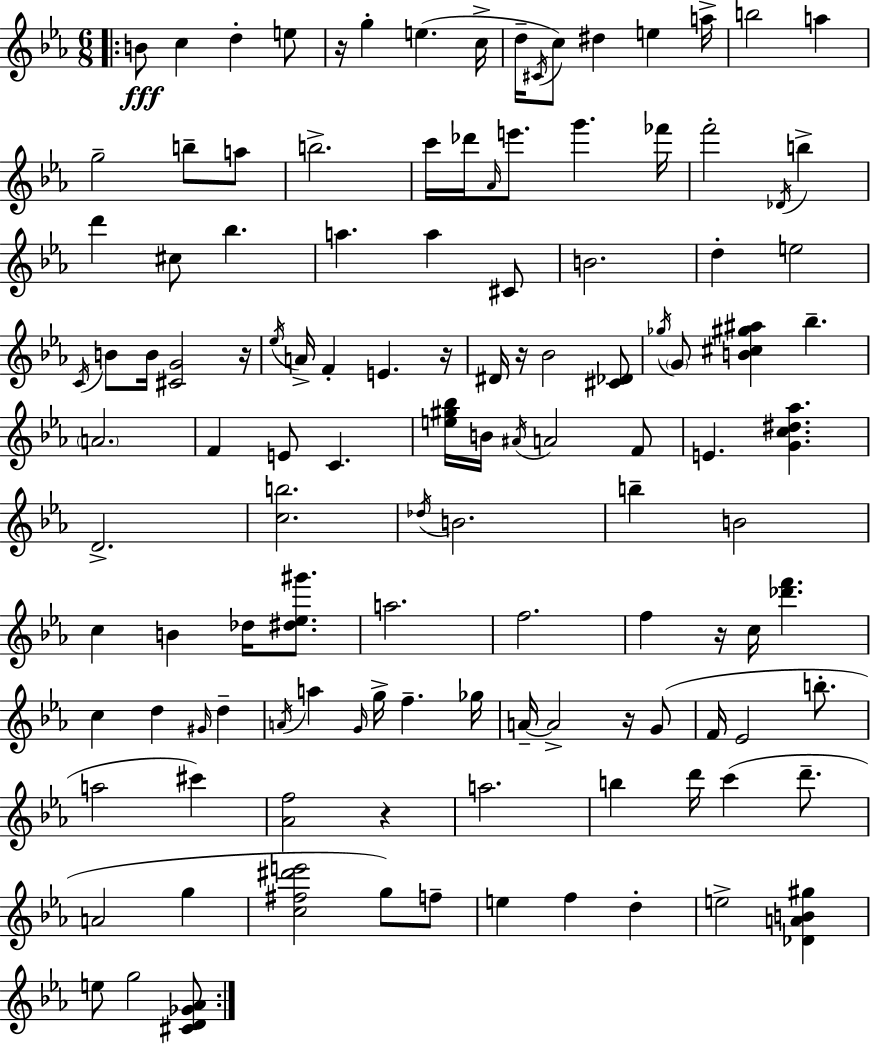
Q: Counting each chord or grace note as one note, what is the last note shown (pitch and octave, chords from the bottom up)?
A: [C#4,D4,Gb4,Ab4]